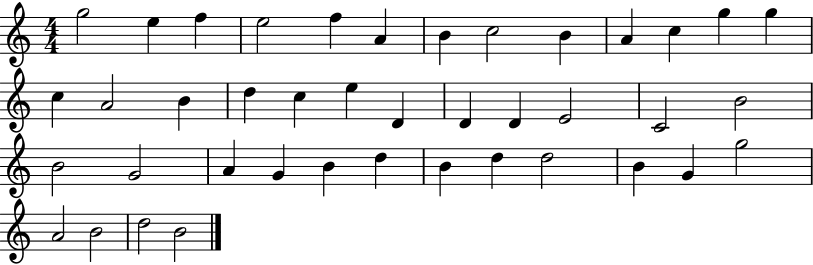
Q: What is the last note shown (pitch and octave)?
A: B4